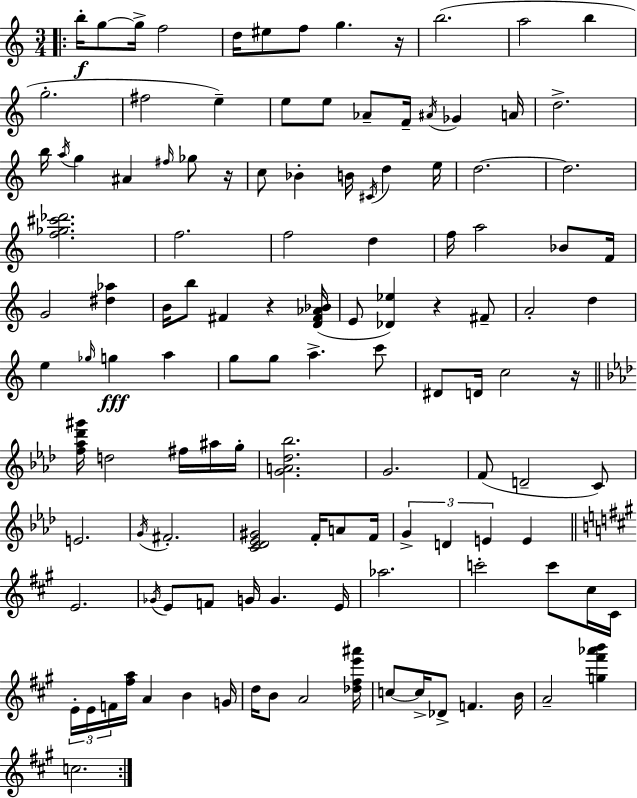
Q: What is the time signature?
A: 3/4